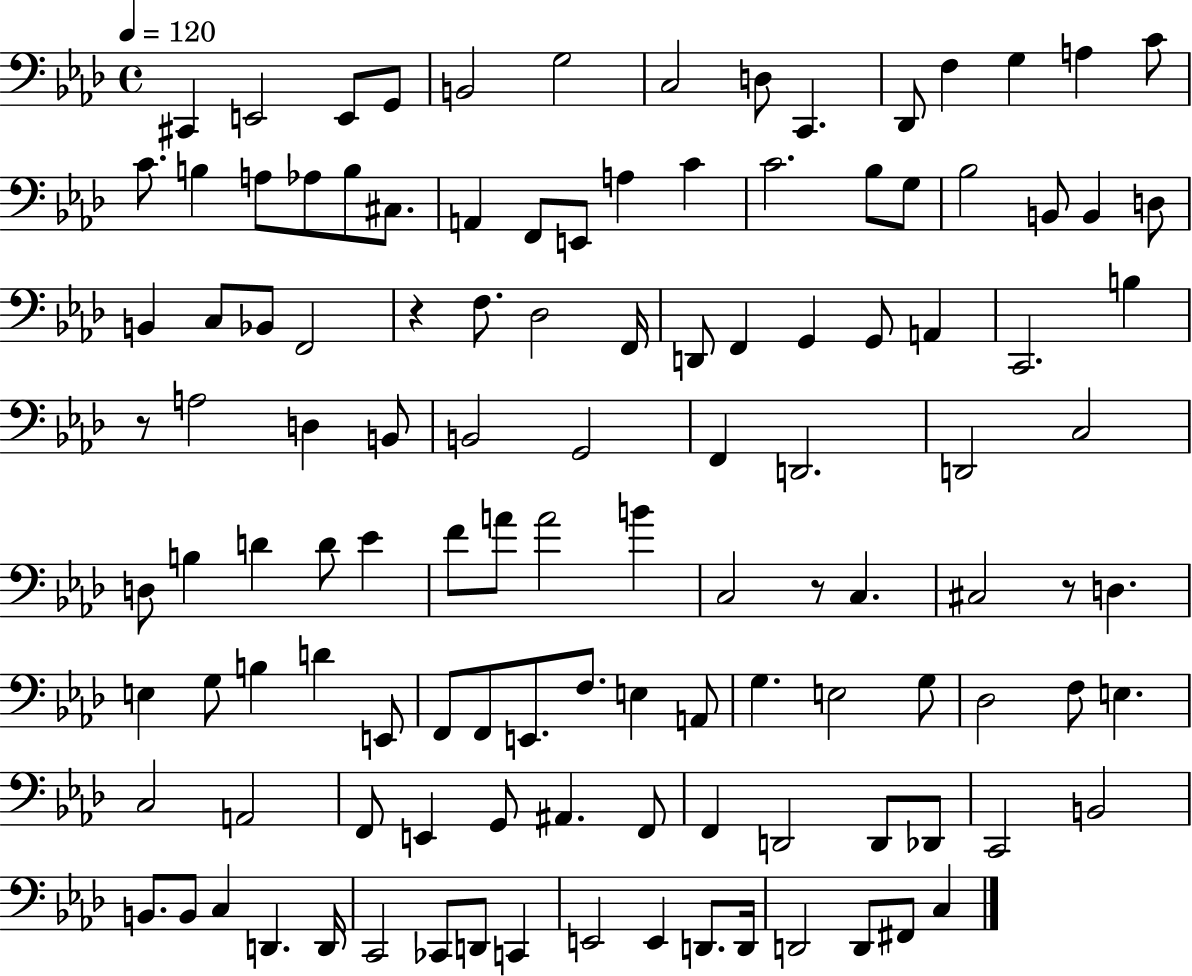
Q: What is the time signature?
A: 4/4